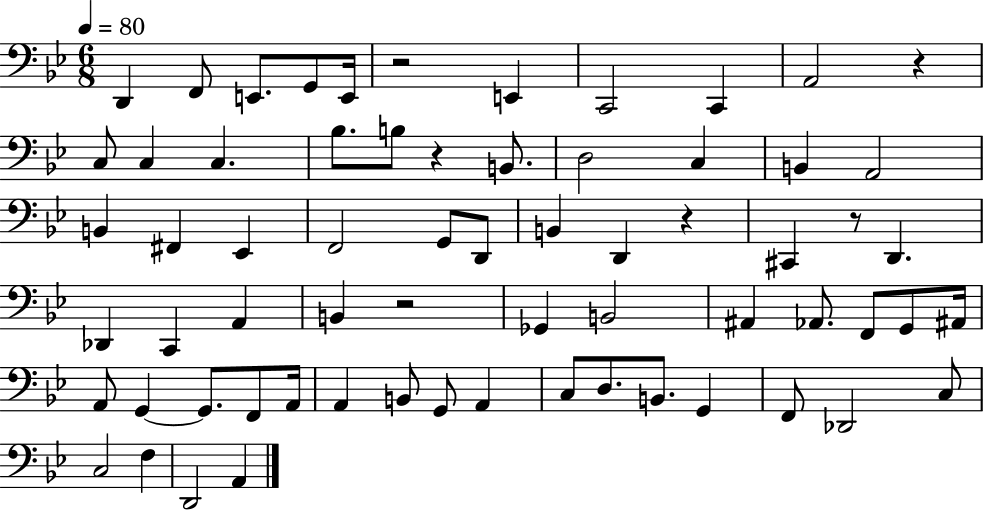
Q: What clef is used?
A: bass